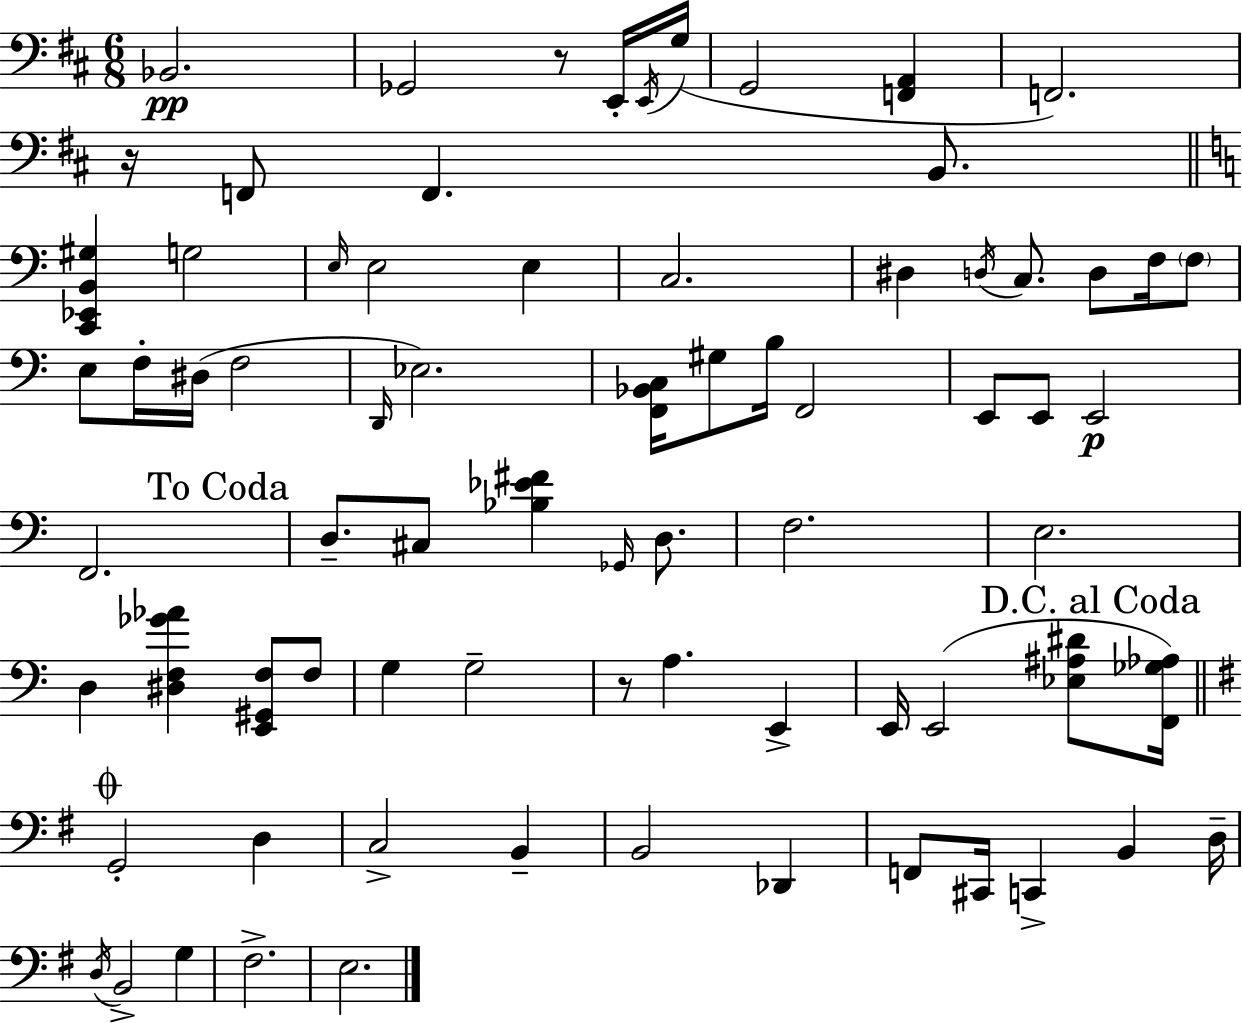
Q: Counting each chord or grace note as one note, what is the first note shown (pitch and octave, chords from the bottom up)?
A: Bb2